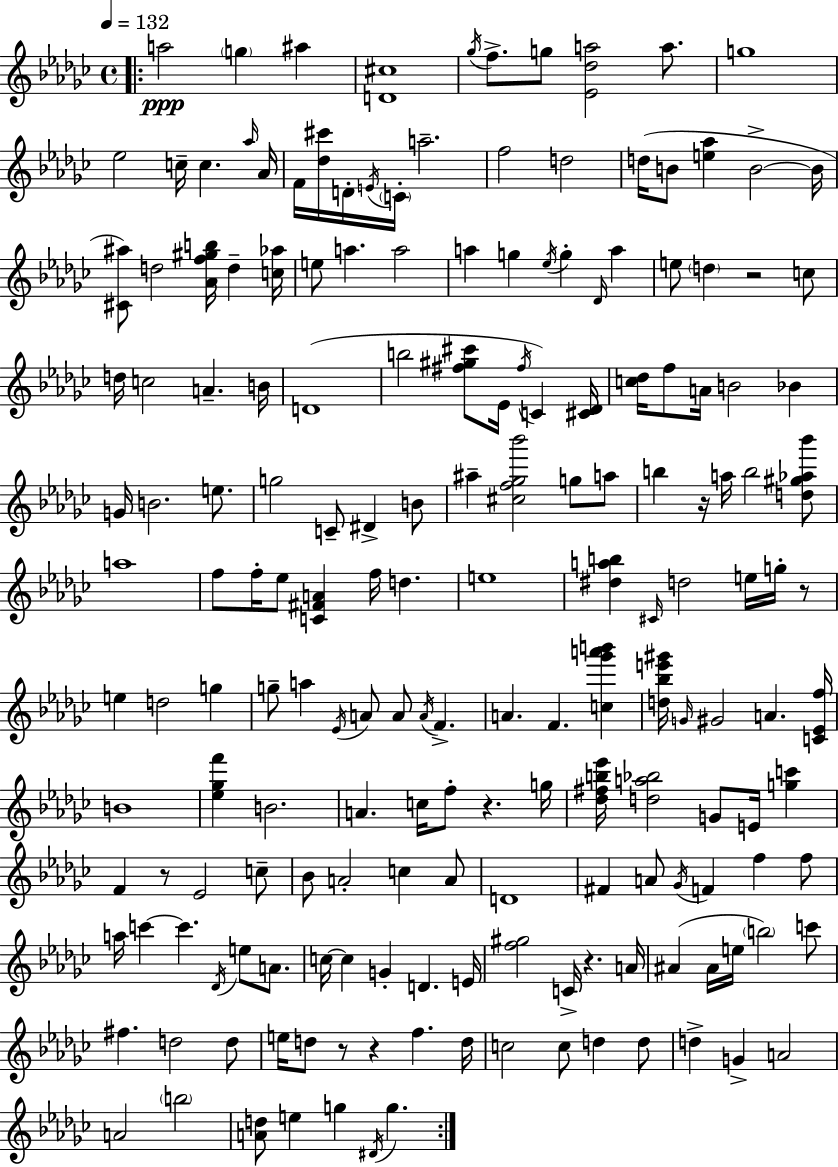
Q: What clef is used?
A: treble